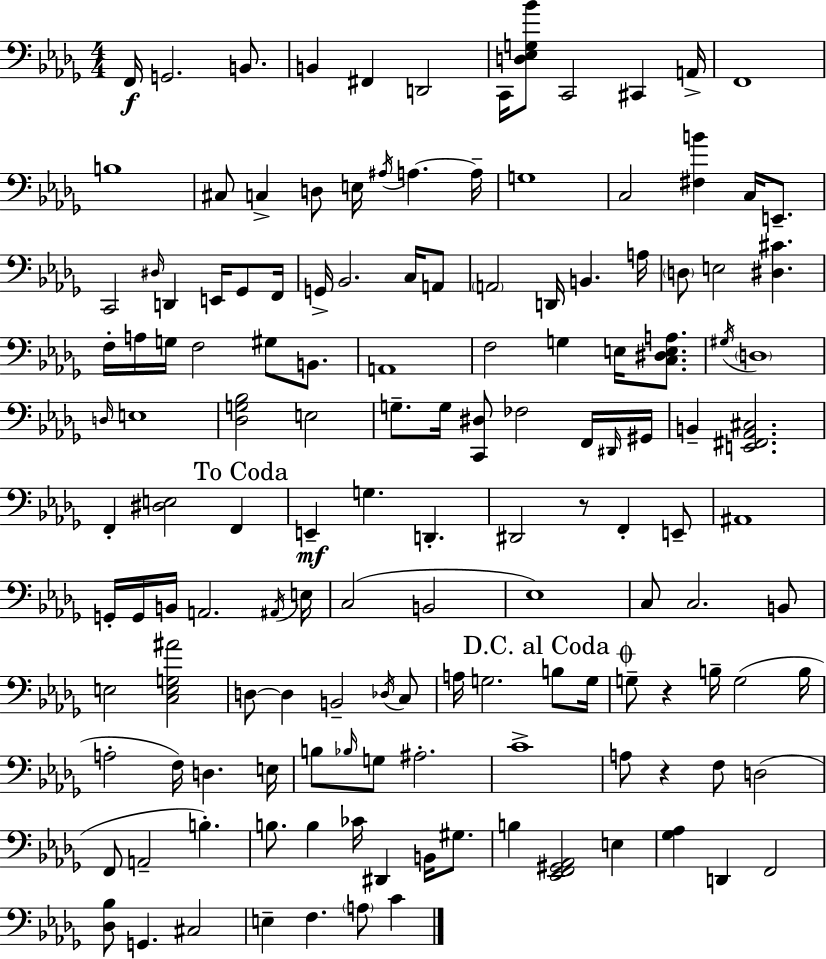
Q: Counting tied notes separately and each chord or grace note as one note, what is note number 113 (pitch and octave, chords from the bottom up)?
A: A#3